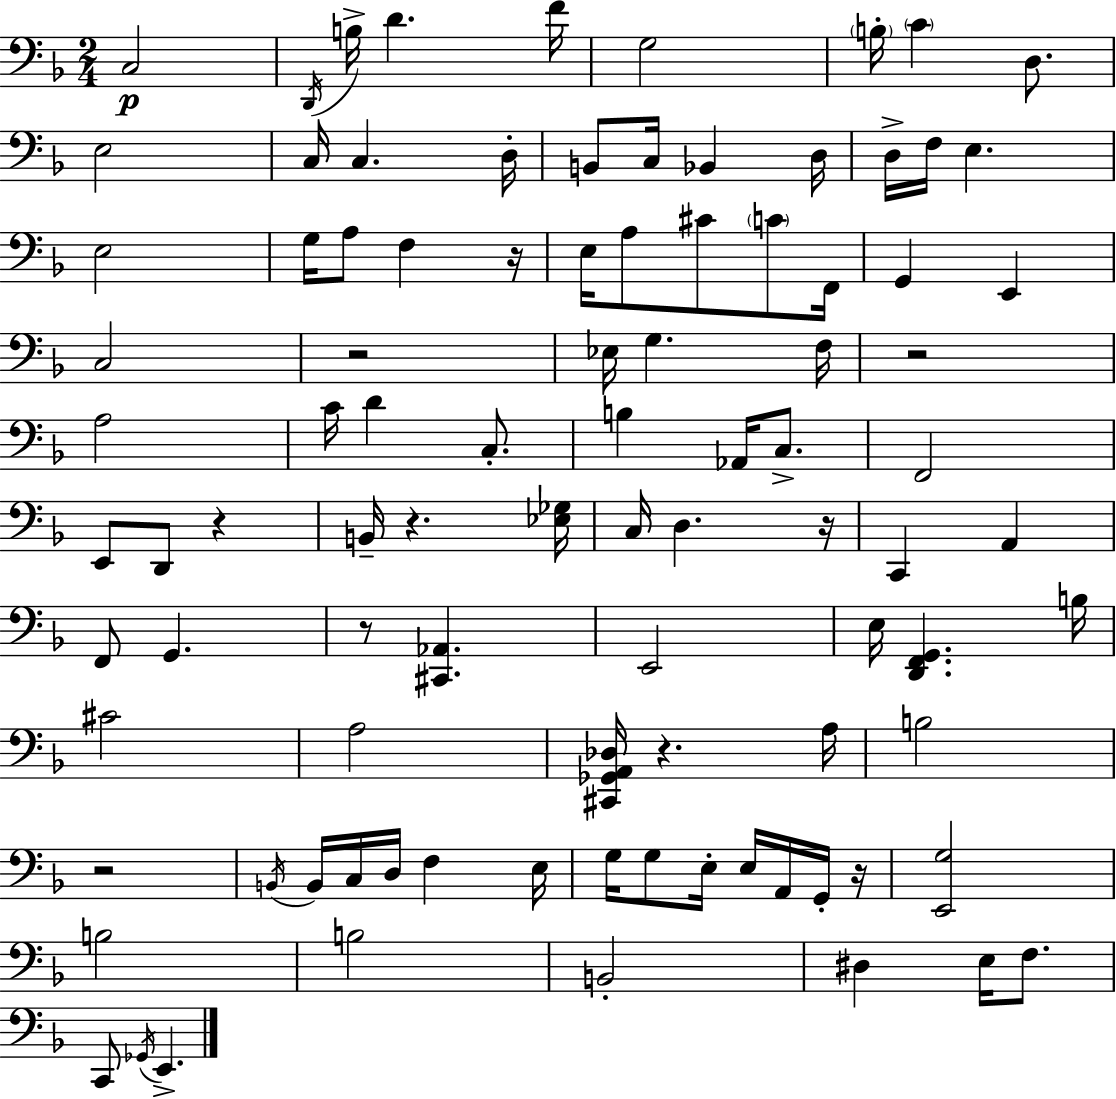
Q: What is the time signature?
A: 2/4